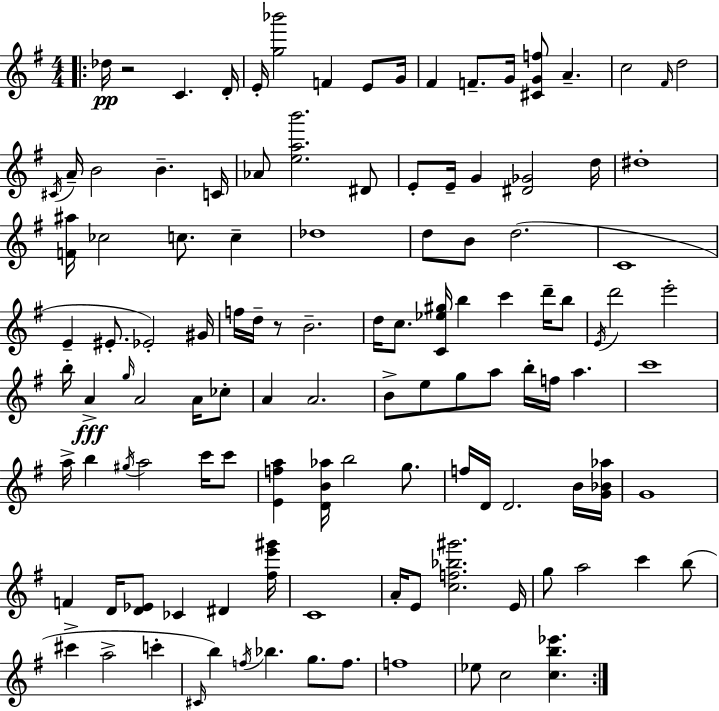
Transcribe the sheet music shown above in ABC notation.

X:1
T:
M:4/4
L:1/8
K:G
|: !pp!_d/2 z4 C3 .=D/2 | .E/2 [g_b']4 =F2 E G/2 | F2 !tenuto!=F3/2 G/2 [^CG=f] !tenuto!A3 | c4 {F/2} d4 |
{/^C/2} !tenuto!A/2 B4 !tenuto!B3 =C/2 | _A [e=ab']6 ^D | .E !tenuto!E/2 G2 [^D_G]4 =d/2 | .^d8 |
[=F^a]/2 _c4 =c3/2 !tenuto!=c2 | _d8 | d B (d6 | C8 |
!tenuto!E2 .^E3/2 ._E4) ^G/2 | =f/2 !tenuto!d/2 z !tenuto!B6 | d/2 c3/2 [C_e^g]/2 b2 c'2 !tenuto!d'/2 b | {/E/2} d'4 .e'4 |
.b/2 !fff!!accent!A2 {g/2} A4 A/2 ._c | A2 A6 | !accent!B e g a .b/2 =f/2 a3 | c'8 |
!accent!a/2 b2 {/^g/2} a4 c'/2 c' | [E=fa]2 [DB_a]/2 b4 g3/2 | =f/2 D/2 D6 B/2 [G_B_a]/2 | G8 |
=F2 D/2 [D_E] _C2 ^D2 [^f=e'^g']/2 | C8 | .A/2 E [c=f_b^g']6 E/2 | g a4 c'2 (b |
!accent!^c'2 !accent!a4 .=c'2 | {^C/2} b2) {/=f/2} _b3 g3/2 =f3/2 | =f8 | _e c4 [cb_e']3 :|